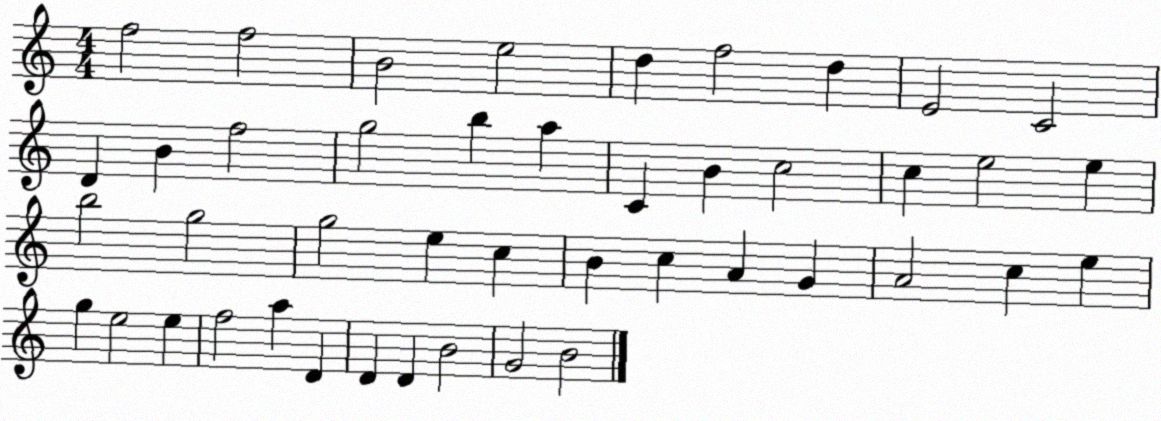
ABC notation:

X:1
T:
M:4/4
L:1/8
K:C
f4 f4 | B4 e4 | d2 f4 d2 | E4 C4 |
D2 B2 f4 | g4 b2 a2 | C2 B2 c4 | c2 e4 e2 |
b4 g4 | g4 e2 c2 | B2 c2 A2 G2 | A4 c2 e2 |
g2 e4 e2 | f4 a2 D2 | D2 D2 B4 | G4 B4 |]